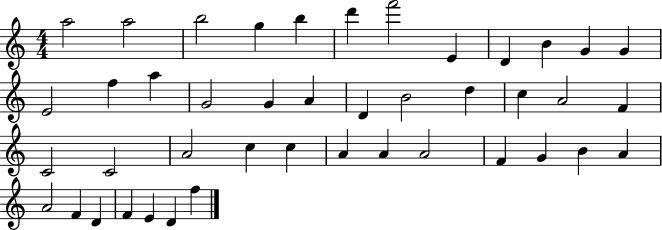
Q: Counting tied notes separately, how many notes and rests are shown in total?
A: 43